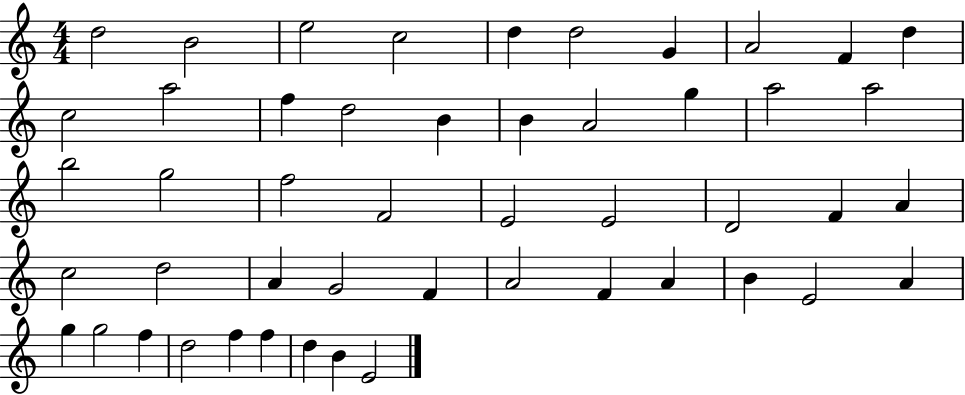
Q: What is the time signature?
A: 4/4